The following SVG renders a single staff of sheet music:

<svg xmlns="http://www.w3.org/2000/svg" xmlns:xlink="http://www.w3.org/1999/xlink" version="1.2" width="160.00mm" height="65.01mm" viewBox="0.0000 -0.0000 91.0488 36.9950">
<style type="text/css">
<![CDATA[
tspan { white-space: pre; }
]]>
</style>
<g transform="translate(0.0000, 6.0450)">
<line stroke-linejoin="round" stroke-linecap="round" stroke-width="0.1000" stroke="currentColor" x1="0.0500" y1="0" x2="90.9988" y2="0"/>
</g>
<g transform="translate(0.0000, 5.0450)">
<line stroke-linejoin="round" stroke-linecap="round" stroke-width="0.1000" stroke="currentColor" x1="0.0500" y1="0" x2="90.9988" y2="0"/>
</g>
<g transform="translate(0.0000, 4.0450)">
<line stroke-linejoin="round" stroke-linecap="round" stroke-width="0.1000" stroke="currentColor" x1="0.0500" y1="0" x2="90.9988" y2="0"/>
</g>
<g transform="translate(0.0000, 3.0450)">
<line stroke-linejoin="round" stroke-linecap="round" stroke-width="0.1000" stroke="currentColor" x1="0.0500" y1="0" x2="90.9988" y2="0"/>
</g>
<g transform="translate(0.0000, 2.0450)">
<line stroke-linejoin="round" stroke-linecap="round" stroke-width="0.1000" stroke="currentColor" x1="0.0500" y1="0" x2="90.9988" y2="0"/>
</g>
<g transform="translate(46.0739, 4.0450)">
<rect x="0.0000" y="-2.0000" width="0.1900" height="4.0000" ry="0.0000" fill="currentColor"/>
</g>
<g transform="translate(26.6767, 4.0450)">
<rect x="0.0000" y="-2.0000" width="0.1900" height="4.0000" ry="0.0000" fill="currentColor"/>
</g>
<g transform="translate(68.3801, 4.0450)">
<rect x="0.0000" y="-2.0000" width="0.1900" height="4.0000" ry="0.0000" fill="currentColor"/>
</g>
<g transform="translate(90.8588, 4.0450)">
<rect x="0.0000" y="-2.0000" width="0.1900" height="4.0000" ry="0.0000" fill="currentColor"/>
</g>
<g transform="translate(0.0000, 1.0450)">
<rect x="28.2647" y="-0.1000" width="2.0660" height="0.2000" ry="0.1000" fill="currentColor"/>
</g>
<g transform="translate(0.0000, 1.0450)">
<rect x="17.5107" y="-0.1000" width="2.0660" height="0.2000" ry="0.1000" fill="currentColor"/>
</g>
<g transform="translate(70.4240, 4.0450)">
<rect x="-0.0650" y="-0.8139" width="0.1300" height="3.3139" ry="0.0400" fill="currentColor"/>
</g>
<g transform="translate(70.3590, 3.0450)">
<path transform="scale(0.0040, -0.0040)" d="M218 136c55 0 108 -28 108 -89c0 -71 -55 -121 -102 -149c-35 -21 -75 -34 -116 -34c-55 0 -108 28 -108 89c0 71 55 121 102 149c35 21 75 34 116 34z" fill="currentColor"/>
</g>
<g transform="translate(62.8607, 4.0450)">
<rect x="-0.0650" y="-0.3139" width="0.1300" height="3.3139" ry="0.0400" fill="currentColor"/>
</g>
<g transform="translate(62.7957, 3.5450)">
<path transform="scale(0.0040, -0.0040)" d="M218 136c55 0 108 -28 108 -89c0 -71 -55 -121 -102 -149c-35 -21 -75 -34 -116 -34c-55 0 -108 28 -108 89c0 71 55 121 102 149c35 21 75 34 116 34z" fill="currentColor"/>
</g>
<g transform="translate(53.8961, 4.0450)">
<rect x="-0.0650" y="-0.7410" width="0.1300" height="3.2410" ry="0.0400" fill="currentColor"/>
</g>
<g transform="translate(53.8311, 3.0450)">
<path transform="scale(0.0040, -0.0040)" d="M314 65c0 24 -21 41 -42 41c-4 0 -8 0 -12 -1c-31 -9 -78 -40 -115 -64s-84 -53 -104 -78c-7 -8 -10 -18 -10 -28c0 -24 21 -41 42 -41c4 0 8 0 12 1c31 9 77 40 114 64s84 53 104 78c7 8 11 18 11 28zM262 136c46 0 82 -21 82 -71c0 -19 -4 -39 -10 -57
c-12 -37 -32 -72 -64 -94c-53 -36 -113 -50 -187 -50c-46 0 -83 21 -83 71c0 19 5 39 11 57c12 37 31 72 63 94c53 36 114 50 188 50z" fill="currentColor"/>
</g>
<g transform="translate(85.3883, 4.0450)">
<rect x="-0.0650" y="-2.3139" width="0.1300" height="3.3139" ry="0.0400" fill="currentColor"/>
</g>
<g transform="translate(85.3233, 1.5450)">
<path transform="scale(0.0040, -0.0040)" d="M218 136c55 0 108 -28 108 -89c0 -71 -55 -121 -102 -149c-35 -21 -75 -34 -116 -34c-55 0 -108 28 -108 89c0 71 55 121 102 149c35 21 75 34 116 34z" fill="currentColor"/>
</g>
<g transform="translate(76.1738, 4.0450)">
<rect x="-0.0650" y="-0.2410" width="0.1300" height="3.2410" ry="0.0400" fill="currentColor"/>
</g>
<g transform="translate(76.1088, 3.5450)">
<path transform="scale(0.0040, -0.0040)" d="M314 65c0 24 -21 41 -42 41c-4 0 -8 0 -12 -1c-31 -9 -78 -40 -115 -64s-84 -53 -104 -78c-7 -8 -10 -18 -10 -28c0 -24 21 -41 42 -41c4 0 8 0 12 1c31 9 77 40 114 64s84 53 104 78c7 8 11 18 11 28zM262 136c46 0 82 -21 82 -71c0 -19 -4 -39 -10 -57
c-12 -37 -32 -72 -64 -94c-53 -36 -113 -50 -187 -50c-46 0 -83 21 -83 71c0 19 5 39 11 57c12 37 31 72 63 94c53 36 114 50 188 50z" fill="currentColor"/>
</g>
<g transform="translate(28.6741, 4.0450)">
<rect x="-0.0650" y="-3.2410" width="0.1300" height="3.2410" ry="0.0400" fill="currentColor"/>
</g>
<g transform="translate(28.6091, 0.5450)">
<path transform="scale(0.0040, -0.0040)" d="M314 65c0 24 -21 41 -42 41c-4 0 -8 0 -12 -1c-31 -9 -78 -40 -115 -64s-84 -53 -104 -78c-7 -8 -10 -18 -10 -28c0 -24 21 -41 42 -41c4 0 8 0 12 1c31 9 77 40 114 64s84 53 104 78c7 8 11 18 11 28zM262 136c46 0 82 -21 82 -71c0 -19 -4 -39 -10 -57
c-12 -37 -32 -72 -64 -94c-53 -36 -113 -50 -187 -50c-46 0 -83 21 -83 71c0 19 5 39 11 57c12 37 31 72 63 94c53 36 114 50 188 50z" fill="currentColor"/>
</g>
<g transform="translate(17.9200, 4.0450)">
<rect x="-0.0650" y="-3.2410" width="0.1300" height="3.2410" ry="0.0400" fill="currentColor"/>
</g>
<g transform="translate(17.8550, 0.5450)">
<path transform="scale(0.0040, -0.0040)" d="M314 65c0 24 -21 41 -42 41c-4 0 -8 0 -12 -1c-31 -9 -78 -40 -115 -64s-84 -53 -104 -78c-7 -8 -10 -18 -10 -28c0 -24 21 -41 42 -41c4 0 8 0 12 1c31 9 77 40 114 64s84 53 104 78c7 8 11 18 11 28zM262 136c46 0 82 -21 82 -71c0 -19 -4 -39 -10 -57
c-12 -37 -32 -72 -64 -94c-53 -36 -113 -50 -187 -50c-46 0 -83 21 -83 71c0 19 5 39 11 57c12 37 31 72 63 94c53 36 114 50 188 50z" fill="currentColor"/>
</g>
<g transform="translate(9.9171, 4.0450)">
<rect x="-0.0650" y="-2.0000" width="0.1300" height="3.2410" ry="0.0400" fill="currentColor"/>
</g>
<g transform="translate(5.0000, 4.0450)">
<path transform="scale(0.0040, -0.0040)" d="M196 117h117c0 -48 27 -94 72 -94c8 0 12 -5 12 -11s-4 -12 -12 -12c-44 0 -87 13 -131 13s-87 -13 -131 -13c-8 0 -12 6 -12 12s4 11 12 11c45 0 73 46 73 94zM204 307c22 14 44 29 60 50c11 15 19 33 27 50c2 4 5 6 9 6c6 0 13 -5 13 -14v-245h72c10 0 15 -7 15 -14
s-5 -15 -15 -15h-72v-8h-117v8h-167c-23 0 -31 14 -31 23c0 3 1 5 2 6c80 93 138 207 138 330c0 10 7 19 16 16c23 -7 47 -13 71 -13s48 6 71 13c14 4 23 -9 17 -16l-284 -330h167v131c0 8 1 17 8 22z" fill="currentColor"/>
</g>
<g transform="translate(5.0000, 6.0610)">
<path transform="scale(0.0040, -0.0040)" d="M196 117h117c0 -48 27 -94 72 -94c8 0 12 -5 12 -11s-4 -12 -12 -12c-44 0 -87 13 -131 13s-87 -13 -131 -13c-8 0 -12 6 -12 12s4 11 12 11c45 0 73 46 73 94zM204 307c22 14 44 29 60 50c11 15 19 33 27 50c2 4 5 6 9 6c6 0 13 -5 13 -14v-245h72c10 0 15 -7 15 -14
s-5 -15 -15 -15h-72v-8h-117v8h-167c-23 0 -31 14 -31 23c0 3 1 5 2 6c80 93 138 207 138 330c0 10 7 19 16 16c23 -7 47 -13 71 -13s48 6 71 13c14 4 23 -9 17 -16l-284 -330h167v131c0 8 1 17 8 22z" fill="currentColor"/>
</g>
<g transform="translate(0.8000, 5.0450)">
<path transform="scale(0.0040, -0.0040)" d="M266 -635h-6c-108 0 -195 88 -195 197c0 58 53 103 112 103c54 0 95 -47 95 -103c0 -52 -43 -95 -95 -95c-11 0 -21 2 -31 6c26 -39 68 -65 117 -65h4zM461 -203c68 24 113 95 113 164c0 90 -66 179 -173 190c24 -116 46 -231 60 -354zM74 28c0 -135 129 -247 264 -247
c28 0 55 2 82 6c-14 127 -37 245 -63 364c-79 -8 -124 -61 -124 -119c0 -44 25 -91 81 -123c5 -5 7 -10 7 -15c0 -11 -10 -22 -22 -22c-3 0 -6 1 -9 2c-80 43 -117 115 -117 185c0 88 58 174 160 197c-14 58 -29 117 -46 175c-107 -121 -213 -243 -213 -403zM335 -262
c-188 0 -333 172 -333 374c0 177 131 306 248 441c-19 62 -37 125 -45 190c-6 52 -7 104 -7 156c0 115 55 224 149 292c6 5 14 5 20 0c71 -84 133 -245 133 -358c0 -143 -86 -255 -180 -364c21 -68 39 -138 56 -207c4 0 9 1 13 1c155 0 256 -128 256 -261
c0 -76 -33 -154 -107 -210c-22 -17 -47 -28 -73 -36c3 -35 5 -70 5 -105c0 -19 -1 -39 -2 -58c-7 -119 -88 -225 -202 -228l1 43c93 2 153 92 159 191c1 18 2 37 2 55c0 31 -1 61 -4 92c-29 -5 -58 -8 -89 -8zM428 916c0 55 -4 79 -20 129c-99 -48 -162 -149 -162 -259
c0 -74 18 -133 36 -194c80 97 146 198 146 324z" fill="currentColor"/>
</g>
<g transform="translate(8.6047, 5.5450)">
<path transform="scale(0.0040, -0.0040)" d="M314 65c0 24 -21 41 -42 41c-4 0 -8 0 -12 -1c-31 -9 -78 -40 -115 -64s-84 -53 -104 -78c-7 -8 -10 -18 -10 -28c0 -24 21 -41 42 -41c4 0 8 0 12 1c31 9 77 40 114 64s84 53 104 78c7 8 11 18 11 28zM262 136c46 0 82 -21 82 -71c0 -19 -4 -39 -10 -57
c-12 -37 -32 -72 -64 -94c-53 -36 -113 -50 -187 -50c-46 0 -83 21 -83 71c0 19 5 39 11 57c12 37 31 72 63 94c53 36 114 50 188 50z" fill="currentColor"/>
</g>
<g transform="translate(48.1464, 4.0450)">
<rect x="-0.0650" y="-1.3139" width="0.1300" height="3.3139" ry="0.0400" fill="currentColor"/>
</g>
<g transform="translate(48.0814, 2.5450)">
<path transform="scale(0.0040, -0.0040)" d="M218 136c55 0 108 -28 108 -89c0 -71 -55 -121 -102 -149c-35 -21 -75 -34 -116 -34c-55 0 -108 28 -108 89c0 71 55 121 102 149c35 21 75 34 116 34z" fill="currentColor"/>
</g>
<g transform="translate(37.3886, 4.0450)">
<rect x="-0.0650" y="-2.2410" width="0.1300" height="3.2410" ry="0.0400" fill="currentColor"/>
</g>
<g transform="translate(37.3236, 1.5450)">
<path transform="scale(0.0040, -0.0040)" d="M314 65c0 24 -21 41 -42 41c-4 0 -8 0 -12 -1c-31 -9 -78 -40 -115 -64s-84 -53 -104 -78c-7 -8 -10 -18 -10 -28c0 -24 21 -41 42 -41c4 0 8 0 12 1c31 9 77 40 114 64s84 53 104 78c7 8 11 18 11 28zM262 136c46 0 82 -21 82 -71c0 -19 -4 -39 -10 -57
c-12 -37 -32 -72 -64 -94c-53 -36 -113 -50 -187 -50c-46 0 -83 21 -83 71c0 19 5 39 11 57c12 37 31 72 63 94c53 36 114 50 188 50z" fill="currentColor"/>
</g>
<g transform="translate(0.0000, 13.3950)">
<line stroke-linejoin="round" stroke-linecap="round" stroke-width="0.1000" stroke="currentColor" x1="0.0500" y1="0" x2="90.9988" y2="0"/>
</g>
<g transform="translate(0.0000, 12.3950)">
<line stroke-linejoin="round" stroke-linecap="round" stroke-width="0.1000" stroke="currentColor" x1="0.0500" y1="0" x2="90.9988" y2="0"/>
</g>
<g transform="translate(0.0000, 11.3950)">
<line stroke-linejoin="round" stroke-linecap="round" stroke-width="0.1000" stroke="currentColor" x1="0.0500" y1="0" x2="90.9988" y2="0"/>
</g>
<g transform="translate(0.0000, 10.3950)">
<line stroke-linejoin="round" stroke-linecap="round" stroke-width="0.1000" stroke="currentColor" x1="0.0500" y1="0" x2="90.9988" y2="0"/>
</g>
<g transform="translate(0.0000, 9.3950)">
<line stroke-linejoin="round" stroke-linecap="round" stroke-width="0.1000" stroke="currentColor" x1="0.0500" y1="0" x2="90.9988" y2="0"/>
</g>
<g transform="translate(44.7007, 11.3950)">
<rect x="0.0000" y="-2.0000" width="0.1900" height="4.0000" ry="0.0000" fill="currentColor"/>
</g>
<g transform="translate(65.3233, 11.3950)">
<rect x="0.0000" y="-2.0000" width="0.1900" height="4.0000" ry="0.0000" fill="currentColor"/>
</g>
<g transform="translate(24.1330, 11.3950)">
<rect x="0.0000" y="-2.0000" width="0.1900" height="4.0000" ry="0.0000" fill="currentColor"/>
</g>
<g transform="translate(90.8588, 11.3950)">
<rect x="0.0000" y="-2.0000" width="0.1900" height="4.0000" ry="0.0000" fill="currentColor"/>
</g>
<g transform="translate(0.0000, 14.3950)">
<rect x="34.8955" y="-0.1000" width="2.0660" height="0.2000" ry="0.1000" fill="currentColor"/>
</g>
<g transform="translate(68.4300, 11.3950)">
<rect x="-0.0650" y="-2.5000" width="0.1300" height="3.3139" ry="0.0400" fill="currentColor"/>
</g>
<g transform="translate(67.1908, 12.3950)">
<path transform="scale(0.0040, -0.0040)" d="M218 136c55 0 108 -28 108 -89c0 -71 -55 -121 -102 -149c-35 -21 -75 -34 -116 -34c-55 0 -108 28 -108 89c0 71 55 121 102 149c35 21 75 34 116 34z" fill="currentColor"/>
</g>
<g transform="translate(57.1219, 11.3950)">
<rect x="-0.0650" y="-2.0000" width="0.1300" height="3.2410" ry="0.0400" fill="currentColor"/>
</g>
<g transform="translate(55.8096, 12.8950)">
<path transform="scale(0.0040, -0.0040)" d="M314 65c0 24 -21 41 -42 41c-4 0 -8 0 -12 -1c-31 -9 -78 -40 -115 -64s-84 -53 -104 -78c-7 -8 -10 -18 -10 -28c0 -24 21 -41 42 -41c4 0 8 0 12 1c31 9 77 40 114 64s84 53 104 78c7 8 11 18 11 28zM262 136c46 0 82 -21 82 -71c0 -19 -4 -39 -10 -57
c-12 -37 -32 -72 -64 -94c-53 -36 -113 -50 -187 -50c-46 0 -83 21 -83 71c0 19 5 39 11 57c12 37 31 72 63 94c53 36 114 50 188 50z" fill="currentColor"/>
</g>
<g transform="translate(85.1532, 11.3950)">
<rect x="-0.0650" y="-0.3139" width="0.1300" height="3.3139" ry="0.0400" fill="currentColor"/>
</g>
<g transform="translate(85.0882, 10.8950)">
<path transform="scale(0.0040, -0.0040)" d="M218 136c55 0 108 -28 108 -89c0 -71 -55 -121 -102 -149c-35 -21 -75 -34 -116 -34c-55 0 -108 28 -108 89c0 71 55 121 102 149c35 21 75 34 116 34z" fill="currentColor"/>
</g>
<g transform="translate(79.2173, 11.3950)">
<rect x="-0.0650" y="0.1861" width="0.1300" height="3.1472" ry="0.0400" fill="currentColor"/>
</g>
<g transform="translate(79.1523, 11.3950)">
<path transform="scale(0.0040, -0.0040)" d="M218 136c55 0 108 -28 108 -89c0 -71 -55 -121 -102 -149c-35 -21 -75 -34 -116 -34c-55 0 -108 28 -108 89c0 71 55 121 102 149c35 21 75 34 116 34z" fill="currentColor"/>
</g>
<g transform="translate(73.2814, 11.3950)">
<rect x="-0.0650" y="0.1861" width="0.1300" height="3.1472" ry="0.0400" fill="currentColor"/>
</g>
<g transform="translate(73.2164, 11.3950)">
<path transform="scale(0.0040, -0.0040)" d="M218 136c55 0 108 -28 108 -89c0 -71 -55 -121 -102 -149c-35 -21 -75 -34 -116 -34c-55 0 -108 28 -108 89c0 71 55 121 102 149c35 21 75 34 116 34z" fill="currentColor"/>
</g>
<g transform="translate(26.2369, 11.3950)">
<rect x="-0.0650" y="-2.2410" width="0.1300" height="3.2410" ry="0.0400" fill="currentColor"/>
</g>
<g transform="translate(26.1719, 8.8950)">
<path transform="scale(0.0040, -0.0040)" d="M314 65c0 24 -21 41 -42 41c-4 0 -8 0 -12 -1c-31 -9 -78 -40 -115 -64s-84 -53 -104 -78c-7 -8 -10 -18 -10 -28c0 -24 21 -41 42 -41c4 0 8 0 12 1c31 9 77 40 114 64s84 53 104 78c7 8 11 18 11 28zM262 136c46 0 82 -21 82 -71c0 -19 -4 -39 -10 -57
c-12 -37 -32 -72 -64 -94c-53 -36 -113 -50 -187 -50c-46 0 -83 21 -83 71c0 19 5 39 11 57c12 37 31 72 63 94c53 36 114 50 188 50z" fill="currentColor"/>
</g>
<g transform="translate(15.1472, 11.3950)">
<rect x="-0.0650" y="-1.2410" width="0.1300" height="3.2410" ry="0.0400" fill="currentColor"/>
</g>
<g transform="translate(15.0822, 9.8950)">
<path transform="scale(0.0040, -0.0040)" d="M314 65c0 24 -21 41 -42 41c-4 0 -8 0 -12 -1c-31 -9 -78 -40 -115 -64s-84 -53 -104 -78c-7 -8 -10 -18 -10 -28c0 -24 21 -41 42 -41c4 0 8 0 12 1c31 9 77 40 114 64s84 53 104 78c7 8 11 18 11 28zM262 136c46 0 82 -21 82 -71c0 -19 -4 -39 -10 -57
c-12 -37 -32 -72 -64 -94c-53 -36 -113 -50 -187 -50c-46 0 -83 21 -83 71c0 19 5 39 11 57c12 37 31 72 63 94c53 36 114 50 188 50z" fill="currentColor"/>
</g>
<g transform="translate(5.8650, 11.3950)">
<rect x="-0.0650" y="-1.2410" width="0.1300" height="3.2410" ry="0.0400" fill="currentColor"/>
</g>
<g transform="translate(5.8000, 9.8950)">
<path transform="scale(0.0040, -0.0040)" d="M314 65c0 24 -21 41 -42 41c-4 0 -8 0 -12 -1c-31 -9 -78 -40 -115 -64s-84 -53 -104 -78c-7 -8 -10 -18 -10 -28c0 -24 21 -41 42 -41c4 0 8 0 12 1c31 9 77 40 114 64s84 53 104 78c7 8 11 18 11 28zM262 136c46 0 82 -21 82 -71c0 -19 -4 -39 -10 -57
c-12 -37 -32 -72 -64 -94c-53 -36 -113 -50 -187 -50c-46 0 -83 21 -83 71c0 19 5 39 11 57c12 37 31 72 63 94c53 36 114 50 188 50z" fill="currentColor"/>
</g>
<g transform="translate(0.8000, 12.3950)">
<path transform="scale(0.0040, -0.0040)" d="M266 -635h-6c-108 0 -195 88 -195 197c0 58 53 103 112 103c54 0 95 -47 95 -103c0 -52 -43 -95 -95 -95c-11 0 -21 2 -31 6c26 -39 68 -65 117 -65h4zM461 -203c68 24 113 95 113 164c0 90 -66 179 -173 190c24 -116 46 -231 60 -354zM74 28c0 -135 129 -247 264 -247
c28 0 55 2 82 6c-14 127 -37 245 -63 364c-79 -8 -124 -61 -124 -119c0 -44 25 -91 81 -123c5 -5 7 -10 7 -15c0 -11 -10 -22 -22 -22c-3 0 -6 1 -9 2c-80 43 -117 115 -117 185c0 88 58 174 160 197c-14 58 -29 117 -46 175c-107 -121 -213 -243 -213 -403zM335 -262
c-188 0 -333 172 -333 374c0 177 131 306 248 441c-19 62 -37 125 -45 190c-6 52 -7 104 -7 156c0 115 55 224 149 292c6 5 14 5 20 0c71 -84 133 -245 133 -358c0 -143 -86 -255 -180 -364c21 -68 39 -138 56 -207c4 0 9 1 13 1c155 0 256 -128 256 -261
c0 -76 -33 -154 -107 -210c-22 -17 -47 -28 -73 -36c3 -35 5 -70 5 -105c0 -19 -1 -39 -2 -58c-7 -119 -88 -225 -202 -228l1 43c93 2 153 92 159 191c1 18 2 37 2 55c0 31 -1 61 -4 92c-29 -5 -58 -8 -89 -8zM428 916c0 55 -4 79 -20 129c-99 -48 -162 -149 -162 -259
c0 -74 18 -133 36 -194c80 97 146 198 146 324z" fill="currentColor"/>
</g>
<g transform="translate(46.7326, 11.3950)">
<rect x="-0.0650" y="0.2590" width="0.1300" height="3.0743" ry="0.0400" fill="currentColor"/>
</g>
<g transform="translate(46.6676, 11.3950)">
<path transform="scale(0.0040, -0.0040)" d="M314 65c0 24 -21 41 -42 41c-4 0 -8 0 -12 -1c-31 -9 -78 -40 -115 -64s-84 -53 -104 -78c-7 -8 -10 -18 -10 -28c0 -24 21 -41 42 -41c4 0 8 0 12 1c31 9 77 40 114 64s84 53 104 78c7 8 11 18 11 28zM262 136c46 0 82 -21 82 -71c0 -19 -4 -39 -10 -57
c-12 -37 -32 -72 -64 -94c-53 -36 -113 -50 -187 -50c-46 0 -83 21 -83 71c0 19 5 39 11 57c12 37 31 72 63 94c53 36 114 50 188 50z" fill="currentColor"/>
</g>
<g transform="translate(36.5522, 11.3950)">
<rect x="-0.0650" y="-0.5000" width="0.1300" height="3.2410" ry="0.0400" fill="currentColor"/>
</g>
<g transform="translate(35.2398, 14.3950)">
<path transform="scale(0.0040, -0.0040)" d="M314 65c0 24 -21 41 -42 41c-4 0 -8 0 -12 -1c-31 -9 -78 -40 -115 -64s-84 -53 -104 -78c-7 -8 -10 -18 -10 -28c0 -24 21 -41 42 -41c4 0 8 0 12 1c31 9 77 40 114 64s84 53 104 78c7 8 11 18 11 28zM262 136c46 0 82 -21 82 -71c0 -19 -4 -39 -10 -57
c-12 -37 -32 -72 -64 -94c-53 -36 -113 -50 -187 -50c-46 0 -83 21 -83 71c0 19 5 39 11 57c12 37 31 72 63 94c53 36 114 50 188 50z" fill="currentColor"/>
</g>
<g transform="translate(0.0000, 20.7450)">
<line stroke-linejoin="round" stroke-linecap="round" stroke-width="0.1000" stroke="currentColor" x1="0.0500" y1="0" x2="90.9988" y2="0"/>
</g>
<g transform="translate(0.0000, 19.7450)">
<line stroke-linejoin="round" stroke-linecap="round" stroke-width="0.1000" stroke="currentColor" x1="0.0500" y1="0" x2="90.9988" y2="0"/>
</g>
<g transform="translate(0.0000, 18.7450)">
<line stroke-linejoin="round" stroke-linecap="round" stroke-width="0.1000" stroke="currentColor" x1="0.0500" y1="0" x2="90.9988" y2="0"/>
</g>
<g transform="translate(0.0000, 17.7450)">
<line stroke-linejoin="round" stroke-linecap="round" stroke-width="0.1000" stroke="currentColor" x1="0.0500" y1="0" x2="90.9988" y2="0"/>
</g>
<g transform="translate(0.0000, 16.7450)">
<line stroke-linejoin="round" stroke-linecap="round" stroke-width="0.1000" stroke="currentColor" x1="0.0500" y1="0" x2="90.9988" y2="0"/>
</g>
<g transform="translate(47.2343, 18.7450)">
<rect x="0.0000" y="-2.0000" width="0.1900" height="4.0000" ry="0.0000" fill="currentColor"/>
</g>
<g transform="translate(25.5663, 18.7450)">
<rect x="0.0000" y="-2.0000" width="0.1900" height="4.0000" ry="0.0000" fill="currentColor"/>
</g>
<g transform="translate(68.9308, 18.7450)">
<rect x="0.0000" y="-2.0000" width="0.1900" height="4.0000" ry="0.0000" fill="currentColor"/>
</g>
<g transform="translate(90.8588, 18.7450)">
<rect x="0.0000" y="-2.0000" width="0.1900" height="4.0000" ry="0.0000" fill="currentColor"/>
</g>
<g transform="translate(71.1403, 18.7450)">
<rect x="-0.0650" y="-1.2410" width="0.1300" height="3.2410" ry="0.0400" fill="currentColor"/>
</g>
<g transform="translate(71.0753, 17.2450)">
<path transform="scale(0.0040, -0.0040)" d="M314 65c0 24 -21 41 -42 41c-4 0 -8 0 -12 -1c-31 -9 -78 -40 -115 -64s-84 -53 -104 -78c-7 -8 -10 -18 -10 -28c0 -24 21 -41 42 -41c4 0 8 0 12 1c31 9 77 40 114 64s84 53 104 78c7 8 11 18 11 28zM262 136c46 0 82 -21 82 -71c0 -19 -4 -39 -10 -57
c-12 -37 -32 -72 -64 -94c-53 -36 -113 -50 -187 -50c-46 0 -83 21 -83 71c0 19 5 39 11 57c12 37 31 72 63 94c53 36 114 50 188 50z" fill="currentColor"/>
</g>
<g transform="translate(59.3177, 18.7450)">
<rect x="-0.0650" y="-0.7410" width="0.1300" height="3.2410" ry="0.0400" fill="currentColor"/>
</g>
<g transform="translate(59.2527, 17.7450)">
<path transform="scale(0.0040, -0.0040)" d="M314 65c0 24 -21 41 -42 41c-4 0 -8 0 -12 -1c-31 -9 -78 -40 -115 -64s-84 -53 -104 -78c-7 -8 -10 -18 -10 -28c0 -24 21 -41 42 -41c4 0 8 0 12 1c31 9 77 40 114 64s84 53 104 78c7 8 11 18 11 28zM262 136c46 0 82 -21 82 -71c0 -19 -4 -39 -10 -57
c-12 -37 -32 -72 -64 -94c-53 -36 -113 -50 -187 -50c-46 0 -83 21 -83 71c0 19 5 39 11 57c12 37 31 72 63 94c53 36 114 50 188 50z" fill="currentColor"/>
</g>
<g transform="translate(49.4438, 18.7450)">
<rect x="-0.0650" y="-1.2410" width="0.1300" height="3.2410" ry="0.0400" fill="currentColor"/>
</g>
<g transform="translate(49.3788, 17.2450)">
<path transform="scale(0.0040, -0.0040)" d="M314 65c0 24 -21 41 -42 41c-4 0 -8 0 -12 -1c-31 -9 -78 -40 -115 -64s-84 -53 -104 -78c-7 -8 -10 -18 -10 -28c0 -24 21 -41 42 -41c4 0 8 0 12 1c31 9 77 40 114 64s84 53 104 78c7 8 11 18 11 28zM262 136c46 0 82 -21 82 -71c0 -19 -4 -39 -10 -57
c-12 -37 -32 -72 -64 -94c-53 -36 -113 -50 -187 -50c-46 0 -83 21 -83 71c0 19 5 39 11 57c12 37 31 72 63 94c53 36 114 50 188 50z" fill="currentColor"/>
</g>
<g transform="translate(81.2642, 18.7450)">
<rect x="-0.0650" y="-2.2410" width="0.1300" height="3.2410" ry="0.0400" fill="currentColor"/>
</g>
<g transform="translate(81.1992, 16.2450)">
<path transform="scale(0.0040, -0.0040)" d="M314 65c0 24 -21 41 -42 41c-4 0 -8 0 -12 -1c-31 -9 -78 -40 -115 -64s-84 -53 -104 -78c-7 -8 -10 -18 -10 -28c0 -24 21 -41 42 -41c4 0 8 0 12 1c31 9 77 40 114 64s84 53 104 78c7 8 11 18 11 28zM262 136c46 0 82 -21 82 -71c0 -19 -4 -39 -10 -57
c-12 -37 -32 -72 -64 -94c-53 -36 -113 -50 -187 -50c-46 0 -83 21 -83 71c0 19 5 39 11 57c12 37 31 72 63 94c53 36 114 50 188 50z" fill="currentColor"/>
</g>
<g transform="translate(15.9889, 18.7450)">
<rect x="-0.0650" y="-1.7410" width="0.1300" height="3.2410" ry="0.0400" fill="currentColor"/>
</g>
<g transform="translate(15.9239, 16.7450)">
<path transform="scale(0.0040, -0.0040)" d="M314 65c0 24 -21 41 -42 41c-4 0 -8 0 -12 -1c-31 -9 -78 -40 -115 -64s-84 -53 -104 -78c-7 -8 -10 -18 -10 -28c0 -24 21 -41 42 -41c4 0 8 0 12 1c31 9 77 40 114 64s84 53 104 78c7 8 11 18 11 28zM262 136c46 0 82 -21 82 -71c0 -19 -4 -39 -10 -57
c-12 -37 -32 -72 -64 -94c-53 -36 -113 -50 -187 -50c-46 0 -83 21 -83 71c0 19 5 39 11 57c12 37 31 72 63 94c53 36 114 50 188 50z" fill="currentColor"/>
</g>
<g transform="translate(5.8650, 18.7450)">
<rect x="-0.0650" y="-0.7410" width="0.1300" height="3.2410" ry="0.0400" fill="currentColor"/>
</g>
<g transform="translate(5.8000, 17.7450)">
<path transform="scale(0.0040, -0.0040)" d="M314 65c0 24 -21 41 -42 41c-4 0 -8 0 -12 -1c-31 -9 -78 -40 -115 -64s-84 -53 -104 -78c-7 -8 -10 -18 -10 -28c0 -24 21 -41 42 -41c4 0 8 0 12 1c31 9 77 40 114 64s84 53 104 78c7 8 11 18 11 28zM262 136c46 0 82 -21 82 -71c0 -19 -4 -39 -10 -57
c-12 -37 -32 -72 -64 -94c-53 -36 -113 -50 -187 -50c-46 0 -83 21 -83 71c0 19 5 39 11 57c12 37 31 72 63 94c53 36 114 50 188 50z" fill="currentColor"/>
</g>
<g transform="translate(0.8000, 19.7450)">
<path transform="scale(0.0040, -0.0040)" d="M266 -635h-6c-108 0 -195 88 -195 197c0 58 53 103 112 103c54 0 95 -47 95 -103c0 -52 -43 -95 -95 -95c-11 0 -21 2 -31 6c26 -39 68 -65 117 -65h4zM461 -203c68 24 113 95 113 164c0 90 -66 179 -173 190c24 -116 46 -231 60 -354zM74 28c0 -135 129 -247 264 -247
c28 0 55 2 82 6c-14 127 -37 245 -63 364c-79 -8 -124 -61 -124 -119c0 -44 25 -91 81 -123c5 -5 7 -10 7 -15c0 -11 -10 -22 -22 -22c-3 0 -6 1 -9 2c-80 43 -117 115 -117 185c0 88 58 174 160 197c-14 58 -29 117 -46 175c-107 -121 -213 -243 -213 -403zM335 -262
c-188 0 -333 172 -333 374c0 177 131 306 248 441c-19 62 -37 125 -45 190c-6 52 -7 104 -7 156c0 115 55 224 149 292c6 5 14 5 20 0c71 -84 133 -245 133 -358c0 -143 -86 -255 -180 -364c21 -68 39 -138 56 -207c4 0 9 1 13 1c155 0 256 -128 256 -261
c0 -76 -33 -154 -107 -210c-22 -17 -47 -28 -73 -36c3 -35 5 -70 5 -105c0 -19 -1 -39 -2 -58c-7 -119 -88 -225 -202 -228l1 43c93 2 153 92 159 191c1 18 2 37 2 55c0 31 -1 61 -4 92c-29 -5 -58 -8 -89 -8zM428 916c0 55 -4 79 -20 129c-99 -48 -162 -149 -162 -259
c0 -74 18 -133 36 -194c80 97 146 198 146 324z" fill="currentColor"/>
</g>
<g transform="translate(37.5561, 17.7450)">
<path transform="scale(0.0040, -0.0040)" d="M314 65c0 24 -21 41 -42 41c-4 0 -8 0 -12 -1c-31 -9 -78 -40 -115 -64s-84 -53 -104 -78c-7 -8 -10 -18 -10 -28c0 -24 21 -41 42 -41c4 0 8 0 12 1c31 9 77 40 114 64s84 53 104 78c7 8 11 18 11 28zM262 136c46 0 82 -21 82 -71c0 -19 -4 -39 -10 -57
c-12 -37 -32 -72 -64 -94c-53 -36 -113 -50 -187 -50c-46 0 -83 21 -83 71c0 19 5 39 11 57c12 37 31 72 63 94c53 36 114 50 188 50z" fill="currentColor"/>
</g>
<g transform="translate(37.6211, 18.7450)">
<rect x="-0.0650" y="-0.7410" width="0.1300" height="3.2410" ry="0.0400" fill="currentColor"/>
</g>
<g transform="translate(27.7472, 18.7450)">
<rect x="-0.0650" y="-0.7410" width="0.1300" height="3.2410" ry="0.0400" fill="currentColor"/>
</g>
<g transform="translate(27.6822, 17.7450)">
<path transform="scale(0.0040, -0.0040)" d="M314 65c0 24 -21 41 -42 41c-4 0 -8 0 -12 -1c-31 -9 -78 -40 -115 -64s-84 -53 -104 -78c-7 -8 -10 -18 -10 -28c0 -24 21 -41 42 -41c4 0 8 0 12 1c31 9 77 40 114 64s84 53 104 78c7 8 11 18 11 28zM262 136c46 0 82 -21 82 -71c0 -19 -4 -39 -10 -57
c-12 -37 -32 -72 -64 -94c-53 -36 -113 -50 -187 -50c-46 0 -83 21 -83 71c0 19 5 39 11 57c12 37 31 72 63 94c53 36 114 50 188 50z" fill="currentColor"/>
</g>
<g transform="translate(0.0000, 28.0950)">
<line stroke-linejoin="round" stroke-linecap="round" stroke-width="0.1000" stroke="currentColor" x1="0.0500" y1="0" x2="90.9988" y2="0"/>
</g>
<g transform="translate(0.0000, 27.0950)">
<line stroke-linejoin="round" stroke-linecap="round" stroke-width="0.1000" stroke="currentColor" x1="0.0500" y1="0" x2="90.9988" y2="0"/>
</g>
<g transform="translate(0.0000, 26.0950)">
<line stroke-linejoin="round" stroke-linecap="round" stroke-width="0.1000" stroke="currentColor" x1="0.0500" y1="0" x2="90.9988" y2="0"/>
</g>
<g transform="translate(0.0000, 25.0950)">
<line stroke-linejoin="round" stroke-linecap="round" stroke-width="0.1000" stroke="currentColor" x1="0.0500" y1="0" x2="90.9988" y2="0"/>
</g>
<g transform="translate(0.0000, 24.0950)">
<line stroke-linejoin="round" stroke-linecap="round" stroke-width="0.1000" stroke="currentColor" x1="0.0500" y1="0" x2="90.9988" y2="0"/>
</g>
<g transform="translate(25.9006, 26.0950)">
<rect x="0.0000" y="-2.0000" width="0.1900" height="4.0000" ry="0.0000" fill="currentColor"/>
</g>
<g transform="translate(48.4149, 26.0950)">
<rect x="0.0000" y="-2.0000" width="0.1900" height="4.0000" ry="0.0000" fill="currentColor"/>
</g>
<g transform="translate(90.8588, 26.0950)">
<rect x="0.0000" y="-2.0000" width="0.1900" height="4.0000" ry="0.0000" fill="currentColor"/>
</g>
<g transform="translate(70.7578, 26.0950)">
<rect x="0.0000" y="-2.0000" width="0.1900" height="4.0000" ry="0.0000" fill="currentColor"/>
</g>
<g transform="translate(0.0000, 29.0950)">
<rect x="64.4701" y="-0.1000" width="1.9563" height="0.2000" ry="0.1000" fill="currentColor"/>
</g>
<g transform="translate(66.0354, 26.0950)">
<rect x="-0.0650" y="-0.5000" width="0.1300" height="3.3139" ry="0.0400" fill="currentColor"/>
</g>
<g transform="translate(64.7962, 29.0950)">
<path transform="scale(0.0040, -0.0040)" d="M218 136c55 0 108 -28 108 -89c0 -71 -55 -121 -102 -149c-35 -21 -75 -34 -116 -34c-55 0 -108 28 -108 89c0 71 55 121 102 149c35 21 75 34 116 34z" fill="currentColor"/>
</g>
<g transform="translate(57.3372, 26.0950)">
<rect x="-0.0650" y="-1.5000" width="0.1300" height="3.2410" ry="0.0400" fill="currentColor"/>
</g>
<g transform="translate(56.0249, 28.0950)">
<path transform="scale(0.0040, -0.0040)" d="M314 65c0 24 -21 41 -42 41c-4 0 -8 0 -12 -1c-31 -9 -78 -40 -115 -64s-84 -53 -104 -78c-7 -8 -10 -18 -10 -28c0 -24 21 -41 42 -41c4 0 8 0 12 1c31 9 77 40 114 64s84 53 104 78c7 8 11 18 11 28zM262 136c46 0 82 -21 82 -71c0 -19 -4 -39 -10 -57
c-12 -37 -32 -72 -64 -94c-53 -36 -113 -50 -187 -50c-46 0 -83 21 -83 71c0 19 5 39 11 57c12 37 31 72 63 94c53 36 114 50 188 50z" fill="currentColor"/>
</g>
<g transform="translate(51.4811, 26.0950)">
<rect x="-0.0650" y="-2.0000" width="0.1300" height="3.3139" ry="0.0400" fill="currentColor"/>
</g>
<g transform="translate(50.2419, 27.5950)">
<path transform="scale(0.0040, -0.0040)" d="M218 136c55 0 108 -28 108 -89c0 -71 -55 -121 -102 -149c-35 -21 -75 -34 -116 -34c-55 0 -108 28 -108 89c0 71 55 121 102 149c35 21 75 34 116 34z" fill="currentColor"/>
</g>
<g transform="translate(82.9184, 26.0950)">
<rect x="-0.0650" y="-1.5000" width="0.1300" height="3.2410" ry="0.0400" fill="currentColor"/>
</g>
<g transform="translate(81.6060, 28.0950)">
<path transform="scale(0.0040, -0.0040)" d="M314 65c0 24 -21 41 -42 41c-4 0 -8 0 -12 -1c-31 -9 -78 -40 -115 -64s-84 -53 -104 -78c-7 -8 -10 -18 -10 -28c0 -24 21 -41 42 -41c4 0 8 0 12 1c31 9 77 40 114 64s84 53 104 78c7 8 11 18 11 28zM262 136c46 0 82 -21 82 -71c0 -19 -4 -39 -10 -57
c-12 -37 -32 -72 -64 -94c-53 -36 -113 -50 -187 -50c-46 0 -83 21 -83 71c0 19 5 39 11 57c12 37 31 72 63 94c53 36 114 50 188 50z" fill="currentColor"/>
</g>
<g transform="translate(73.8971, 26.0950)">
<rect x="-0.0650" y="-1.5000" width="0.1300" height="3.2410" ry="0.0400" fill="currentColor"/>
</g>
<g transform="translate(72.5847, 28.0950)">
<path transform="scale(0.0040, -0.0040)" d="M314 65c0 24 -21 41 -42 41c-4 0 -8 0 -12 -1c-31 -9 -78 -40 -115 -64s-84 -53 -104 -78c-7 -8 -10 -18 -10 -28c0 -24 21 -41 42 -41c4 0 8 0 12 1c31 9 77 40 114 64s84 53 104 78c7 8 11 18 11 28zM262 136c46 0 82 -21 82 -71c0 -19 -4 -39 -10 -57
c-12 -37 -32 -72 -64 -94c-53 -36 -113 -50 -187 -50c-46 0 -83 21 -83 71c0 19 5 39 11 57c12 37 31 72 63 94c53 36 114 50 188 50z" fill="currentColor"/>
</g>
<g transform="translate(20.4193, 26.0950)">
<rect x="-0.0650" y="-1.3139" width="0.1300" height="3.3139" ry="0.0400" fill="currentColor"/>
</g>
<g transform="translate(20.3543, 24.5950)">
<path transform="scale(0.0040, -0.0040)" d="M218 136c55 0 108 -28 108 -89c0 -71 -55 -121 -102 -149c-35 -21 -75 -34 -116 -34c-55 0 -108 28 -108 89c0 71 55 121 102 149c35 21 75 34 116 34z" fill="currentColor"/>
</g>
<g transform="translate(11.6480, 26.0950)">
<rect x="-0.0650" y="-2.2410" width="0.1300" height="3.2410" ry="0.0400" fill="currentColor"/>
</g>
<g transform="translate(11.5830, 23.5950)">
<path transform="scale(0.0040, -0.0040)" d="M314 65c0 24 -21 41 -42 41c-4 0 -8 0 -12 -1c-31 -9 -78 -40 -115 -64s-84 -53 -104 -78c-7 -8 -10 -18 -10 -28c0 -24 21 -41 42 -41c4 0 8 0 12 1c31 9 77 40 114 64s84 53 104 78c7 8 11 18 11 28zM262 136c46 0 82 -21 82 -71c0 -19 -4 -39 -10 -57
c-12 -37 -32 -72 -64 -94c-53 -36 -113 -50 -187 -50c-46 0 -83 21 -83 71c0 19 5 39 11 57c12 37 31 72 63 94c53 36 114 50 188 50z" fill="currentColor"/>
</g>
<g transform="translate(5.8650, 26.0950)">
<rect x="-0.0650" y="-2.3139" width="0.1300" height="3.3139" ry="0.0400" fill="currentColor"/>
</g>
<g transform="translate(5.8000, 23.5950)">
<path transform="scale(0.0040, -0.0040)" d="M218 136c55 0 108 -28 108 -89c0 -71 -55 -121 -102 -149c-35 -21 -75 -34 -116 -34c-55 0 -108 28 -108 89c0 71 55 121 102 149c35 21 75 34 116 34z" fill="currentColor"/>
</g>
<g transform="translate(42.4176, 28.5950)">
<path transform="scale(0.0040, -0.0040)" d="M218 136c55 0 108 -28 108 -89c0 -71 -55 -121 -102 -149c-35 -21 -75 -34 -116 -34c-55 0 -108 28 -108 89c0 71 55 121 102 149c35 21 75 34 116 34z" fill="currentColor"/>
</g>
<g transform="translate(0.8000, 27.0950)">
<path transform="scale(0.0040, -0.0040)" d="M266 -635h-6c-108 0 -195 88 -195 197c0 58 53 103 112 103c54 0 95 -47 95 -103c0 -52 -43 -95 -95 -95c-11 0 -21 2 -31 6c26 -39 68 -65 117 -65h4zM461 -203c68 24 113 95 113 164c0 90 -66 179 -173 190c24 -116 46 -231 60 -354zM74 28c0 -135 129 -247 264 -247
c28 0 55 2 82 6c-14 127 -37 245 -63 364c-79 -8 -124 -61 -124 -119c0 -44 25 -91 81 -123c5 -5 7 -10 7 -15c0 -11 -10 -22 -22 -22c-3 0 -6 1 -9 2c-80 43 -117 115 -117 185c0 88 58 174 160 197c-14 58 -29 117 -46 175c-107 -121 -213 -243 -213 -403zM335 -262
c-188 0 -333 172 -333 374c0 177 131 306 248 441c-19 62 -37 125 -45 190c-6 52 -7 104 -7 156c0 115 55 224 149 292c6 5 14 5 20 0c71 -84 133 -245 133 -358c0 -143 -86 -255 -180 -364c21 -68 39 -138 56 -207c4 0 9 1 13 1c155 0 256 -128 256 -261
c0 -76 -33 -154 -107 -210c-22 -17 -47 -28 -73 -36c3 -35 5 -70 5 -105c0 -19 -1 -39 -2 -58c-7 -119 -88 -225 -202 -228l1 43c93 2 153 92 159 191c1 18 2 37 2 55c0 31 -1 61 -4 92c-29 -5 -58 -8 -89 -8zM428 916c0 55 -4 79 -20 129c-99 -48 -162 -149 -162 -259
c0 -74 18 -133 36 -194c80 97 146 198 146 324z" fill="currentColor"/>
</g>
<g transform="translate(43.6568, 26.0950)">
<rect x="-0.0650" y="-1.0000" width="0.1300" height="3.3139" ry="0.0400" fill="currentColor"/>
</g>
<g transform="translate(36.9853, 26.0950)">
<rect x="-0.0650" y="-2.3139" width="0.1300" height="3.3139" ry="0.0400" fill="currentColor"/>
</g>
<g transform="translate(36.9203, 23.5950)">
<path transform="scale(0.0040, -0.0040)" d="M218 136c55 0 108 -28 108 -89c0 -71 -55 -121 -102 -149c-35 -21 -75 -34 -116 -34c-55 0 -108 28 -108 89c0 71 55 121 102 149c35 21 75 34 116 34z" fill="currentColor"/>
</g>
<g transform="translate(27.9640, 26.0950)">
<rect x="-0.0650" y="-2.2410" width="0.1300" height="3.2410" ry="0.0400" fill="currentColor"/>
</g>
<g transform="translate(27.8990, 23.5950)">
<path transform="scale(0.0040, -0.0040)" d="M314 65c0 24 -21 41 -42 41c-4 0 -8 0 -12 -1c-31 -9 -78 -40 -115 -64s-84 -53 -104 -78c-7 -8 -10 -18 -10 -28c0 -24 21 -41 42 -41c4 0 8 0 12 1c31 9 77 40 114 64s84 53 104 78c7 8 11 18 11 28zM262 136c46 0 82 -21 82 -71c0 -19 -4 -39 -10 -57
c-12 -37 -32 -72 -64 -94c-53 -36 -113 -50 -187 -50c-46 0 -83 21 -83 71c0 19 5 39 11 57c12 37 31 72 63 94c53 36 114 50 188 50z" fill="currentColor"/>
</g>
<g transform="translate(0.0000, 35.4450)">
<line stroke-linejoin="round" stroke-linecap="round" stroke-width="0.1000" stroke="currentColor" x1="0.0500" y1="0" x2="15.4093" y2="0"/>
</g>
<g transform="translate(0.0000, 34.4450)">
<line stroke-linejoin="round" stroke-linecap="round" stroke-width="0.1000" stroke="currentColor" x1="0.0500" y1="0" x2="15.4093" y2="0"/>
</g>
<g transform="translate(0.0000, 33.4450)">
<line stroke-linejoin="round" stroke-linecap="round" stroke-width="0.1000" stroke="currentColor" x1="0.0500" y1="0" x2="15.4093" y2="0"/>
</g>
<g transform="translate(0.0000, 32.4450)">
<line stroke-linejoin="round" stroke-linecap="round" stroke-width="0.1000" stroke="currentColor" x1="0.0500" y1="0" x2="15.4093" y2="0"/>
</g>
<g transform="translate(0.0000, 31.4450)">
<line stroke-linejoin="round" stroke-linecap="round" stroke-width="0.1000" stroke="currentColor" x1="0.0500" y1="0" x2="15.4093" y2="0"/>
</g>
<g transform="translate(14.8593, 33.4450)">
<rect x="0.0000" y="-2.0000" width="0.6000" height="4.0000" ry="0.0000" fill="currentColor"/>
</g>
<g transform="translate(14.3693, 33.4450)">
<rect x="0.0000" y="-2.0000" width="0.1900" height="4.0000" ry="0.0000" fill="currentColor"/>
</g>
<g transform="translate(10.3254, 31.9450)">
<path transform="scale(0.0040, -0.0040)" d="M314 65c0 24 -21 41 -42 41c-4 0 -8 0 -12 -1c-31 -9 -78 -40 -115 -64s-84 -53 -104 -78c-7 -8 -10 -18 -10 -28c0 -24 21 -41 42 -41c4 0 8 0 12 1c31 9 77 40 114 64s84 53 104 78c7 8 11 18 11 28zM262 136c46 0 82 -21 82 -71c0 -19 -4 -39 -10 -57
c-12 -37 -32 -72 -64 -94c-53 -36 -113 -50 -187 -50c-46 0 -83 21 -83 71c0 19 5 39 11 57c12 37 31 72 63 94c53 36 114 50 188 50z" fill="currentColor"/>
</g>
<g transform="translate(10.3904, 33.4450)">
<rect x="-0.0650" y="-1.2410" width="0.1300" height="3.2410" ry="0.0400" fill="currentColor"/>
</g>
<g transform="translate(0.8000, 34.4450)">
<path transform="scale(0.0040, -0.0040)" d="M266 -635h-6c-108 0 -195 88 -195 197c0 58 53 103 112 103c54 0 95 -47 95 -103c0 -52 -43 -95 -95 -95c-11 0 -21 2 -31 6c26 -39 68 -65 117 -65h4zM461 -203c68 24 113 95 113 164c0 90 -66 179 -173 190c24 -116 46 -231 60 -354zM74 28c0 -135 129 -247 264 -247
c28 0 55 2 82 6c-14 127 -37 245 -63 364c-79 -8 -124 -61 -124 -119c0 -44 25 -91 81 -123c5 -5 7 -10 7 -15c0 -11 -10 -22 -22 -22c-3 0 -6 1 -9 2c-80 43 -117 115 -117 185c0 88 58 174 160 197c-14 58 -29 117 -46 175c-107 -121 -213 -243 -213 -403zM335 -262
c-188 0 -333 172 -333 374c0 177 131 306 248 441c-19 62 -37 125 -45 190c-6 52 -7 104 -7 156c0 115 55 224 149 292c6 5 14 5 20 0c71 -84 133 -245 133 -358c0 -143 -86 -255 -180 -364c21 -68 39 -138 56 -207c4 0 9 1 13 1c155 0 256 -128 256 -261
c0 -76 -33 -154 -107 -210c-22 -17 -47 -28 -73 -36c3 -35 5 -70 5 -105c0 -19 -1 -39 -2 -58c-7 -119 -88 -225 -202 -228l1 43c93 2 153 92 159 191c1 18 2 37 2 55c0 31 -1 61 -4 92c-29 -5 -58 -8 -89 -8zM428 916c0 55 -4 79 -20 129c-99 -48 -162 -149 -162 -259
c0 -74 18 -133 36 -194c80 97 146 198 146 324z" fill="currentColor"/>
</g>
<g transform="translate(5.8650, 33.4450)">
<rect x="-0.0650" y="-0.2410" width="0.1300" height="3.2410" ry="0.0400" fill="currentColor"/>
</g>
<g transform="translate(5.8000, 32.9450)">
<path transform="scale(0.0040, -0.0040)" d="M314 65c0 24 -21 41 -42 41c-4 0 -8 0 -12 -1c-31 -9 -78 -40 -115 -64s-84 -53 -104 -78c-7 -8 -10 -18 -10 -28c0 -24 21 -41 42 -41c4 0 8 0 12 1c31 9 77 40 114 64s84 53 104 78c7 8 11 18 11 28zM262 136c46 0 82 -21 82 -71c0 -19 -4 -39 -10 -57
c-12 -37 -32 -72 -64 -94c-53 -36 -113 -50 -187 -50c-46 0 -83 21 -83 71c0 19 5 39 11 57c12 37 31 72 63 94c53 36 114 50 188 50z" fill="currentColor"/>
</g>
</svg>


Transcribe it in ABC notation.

X:1
T:
M:4/4
L:1/8
K:C
F4 b4 | b4 g4 | e2 d4 c2 | d2 c4 g2 |
e4 e4 | g4 C4 | B4 F4 | G2 B2 B2 c2 |
d4 f4 | d4 d4 | e4 d4 | e4 g4 |
g2 g4 e2 | g4 g2 D2 | F2 E4 C2 | E4 E4 |
c4 e4 |]